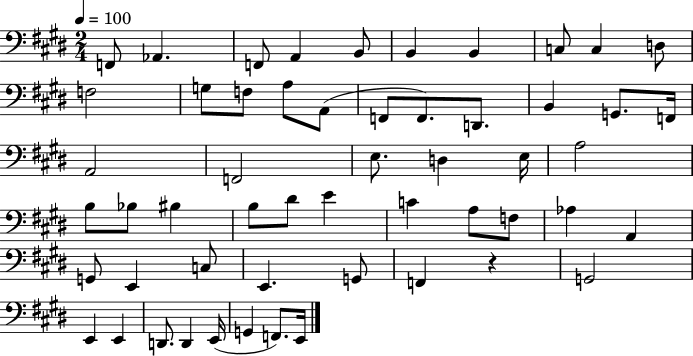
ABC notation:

X:1
T:
M:2/4
L:1/8
Q:1/4=100
K:E clef=bass
=F,, _A,,3 | =F,, A,,2 B,, | B,,2 B,,2 | =C, =C,2 =D, |
=F,4 | =G, =F, A, (A,, | =F,, =F,,3/2) =D,,3/2 | B,,2 =G,,3/2 =F,,/2 |
A,,4 | =F,,4 | E,3/2 =D,2 E,/2 | A,4 |
B, _B, ^B,2 | B, D E2 | =C2 A, =F, | _A,2 =A,,2 |
=G,, E,,2 =C, | E,,3 =G,, | =F,,2 z2 | =G,,4 |
E,,2 E,,2 | =D,,3/2 =D,,2 (E,,/2 | =G,,2 =F,,3/2) E,,/2 |]